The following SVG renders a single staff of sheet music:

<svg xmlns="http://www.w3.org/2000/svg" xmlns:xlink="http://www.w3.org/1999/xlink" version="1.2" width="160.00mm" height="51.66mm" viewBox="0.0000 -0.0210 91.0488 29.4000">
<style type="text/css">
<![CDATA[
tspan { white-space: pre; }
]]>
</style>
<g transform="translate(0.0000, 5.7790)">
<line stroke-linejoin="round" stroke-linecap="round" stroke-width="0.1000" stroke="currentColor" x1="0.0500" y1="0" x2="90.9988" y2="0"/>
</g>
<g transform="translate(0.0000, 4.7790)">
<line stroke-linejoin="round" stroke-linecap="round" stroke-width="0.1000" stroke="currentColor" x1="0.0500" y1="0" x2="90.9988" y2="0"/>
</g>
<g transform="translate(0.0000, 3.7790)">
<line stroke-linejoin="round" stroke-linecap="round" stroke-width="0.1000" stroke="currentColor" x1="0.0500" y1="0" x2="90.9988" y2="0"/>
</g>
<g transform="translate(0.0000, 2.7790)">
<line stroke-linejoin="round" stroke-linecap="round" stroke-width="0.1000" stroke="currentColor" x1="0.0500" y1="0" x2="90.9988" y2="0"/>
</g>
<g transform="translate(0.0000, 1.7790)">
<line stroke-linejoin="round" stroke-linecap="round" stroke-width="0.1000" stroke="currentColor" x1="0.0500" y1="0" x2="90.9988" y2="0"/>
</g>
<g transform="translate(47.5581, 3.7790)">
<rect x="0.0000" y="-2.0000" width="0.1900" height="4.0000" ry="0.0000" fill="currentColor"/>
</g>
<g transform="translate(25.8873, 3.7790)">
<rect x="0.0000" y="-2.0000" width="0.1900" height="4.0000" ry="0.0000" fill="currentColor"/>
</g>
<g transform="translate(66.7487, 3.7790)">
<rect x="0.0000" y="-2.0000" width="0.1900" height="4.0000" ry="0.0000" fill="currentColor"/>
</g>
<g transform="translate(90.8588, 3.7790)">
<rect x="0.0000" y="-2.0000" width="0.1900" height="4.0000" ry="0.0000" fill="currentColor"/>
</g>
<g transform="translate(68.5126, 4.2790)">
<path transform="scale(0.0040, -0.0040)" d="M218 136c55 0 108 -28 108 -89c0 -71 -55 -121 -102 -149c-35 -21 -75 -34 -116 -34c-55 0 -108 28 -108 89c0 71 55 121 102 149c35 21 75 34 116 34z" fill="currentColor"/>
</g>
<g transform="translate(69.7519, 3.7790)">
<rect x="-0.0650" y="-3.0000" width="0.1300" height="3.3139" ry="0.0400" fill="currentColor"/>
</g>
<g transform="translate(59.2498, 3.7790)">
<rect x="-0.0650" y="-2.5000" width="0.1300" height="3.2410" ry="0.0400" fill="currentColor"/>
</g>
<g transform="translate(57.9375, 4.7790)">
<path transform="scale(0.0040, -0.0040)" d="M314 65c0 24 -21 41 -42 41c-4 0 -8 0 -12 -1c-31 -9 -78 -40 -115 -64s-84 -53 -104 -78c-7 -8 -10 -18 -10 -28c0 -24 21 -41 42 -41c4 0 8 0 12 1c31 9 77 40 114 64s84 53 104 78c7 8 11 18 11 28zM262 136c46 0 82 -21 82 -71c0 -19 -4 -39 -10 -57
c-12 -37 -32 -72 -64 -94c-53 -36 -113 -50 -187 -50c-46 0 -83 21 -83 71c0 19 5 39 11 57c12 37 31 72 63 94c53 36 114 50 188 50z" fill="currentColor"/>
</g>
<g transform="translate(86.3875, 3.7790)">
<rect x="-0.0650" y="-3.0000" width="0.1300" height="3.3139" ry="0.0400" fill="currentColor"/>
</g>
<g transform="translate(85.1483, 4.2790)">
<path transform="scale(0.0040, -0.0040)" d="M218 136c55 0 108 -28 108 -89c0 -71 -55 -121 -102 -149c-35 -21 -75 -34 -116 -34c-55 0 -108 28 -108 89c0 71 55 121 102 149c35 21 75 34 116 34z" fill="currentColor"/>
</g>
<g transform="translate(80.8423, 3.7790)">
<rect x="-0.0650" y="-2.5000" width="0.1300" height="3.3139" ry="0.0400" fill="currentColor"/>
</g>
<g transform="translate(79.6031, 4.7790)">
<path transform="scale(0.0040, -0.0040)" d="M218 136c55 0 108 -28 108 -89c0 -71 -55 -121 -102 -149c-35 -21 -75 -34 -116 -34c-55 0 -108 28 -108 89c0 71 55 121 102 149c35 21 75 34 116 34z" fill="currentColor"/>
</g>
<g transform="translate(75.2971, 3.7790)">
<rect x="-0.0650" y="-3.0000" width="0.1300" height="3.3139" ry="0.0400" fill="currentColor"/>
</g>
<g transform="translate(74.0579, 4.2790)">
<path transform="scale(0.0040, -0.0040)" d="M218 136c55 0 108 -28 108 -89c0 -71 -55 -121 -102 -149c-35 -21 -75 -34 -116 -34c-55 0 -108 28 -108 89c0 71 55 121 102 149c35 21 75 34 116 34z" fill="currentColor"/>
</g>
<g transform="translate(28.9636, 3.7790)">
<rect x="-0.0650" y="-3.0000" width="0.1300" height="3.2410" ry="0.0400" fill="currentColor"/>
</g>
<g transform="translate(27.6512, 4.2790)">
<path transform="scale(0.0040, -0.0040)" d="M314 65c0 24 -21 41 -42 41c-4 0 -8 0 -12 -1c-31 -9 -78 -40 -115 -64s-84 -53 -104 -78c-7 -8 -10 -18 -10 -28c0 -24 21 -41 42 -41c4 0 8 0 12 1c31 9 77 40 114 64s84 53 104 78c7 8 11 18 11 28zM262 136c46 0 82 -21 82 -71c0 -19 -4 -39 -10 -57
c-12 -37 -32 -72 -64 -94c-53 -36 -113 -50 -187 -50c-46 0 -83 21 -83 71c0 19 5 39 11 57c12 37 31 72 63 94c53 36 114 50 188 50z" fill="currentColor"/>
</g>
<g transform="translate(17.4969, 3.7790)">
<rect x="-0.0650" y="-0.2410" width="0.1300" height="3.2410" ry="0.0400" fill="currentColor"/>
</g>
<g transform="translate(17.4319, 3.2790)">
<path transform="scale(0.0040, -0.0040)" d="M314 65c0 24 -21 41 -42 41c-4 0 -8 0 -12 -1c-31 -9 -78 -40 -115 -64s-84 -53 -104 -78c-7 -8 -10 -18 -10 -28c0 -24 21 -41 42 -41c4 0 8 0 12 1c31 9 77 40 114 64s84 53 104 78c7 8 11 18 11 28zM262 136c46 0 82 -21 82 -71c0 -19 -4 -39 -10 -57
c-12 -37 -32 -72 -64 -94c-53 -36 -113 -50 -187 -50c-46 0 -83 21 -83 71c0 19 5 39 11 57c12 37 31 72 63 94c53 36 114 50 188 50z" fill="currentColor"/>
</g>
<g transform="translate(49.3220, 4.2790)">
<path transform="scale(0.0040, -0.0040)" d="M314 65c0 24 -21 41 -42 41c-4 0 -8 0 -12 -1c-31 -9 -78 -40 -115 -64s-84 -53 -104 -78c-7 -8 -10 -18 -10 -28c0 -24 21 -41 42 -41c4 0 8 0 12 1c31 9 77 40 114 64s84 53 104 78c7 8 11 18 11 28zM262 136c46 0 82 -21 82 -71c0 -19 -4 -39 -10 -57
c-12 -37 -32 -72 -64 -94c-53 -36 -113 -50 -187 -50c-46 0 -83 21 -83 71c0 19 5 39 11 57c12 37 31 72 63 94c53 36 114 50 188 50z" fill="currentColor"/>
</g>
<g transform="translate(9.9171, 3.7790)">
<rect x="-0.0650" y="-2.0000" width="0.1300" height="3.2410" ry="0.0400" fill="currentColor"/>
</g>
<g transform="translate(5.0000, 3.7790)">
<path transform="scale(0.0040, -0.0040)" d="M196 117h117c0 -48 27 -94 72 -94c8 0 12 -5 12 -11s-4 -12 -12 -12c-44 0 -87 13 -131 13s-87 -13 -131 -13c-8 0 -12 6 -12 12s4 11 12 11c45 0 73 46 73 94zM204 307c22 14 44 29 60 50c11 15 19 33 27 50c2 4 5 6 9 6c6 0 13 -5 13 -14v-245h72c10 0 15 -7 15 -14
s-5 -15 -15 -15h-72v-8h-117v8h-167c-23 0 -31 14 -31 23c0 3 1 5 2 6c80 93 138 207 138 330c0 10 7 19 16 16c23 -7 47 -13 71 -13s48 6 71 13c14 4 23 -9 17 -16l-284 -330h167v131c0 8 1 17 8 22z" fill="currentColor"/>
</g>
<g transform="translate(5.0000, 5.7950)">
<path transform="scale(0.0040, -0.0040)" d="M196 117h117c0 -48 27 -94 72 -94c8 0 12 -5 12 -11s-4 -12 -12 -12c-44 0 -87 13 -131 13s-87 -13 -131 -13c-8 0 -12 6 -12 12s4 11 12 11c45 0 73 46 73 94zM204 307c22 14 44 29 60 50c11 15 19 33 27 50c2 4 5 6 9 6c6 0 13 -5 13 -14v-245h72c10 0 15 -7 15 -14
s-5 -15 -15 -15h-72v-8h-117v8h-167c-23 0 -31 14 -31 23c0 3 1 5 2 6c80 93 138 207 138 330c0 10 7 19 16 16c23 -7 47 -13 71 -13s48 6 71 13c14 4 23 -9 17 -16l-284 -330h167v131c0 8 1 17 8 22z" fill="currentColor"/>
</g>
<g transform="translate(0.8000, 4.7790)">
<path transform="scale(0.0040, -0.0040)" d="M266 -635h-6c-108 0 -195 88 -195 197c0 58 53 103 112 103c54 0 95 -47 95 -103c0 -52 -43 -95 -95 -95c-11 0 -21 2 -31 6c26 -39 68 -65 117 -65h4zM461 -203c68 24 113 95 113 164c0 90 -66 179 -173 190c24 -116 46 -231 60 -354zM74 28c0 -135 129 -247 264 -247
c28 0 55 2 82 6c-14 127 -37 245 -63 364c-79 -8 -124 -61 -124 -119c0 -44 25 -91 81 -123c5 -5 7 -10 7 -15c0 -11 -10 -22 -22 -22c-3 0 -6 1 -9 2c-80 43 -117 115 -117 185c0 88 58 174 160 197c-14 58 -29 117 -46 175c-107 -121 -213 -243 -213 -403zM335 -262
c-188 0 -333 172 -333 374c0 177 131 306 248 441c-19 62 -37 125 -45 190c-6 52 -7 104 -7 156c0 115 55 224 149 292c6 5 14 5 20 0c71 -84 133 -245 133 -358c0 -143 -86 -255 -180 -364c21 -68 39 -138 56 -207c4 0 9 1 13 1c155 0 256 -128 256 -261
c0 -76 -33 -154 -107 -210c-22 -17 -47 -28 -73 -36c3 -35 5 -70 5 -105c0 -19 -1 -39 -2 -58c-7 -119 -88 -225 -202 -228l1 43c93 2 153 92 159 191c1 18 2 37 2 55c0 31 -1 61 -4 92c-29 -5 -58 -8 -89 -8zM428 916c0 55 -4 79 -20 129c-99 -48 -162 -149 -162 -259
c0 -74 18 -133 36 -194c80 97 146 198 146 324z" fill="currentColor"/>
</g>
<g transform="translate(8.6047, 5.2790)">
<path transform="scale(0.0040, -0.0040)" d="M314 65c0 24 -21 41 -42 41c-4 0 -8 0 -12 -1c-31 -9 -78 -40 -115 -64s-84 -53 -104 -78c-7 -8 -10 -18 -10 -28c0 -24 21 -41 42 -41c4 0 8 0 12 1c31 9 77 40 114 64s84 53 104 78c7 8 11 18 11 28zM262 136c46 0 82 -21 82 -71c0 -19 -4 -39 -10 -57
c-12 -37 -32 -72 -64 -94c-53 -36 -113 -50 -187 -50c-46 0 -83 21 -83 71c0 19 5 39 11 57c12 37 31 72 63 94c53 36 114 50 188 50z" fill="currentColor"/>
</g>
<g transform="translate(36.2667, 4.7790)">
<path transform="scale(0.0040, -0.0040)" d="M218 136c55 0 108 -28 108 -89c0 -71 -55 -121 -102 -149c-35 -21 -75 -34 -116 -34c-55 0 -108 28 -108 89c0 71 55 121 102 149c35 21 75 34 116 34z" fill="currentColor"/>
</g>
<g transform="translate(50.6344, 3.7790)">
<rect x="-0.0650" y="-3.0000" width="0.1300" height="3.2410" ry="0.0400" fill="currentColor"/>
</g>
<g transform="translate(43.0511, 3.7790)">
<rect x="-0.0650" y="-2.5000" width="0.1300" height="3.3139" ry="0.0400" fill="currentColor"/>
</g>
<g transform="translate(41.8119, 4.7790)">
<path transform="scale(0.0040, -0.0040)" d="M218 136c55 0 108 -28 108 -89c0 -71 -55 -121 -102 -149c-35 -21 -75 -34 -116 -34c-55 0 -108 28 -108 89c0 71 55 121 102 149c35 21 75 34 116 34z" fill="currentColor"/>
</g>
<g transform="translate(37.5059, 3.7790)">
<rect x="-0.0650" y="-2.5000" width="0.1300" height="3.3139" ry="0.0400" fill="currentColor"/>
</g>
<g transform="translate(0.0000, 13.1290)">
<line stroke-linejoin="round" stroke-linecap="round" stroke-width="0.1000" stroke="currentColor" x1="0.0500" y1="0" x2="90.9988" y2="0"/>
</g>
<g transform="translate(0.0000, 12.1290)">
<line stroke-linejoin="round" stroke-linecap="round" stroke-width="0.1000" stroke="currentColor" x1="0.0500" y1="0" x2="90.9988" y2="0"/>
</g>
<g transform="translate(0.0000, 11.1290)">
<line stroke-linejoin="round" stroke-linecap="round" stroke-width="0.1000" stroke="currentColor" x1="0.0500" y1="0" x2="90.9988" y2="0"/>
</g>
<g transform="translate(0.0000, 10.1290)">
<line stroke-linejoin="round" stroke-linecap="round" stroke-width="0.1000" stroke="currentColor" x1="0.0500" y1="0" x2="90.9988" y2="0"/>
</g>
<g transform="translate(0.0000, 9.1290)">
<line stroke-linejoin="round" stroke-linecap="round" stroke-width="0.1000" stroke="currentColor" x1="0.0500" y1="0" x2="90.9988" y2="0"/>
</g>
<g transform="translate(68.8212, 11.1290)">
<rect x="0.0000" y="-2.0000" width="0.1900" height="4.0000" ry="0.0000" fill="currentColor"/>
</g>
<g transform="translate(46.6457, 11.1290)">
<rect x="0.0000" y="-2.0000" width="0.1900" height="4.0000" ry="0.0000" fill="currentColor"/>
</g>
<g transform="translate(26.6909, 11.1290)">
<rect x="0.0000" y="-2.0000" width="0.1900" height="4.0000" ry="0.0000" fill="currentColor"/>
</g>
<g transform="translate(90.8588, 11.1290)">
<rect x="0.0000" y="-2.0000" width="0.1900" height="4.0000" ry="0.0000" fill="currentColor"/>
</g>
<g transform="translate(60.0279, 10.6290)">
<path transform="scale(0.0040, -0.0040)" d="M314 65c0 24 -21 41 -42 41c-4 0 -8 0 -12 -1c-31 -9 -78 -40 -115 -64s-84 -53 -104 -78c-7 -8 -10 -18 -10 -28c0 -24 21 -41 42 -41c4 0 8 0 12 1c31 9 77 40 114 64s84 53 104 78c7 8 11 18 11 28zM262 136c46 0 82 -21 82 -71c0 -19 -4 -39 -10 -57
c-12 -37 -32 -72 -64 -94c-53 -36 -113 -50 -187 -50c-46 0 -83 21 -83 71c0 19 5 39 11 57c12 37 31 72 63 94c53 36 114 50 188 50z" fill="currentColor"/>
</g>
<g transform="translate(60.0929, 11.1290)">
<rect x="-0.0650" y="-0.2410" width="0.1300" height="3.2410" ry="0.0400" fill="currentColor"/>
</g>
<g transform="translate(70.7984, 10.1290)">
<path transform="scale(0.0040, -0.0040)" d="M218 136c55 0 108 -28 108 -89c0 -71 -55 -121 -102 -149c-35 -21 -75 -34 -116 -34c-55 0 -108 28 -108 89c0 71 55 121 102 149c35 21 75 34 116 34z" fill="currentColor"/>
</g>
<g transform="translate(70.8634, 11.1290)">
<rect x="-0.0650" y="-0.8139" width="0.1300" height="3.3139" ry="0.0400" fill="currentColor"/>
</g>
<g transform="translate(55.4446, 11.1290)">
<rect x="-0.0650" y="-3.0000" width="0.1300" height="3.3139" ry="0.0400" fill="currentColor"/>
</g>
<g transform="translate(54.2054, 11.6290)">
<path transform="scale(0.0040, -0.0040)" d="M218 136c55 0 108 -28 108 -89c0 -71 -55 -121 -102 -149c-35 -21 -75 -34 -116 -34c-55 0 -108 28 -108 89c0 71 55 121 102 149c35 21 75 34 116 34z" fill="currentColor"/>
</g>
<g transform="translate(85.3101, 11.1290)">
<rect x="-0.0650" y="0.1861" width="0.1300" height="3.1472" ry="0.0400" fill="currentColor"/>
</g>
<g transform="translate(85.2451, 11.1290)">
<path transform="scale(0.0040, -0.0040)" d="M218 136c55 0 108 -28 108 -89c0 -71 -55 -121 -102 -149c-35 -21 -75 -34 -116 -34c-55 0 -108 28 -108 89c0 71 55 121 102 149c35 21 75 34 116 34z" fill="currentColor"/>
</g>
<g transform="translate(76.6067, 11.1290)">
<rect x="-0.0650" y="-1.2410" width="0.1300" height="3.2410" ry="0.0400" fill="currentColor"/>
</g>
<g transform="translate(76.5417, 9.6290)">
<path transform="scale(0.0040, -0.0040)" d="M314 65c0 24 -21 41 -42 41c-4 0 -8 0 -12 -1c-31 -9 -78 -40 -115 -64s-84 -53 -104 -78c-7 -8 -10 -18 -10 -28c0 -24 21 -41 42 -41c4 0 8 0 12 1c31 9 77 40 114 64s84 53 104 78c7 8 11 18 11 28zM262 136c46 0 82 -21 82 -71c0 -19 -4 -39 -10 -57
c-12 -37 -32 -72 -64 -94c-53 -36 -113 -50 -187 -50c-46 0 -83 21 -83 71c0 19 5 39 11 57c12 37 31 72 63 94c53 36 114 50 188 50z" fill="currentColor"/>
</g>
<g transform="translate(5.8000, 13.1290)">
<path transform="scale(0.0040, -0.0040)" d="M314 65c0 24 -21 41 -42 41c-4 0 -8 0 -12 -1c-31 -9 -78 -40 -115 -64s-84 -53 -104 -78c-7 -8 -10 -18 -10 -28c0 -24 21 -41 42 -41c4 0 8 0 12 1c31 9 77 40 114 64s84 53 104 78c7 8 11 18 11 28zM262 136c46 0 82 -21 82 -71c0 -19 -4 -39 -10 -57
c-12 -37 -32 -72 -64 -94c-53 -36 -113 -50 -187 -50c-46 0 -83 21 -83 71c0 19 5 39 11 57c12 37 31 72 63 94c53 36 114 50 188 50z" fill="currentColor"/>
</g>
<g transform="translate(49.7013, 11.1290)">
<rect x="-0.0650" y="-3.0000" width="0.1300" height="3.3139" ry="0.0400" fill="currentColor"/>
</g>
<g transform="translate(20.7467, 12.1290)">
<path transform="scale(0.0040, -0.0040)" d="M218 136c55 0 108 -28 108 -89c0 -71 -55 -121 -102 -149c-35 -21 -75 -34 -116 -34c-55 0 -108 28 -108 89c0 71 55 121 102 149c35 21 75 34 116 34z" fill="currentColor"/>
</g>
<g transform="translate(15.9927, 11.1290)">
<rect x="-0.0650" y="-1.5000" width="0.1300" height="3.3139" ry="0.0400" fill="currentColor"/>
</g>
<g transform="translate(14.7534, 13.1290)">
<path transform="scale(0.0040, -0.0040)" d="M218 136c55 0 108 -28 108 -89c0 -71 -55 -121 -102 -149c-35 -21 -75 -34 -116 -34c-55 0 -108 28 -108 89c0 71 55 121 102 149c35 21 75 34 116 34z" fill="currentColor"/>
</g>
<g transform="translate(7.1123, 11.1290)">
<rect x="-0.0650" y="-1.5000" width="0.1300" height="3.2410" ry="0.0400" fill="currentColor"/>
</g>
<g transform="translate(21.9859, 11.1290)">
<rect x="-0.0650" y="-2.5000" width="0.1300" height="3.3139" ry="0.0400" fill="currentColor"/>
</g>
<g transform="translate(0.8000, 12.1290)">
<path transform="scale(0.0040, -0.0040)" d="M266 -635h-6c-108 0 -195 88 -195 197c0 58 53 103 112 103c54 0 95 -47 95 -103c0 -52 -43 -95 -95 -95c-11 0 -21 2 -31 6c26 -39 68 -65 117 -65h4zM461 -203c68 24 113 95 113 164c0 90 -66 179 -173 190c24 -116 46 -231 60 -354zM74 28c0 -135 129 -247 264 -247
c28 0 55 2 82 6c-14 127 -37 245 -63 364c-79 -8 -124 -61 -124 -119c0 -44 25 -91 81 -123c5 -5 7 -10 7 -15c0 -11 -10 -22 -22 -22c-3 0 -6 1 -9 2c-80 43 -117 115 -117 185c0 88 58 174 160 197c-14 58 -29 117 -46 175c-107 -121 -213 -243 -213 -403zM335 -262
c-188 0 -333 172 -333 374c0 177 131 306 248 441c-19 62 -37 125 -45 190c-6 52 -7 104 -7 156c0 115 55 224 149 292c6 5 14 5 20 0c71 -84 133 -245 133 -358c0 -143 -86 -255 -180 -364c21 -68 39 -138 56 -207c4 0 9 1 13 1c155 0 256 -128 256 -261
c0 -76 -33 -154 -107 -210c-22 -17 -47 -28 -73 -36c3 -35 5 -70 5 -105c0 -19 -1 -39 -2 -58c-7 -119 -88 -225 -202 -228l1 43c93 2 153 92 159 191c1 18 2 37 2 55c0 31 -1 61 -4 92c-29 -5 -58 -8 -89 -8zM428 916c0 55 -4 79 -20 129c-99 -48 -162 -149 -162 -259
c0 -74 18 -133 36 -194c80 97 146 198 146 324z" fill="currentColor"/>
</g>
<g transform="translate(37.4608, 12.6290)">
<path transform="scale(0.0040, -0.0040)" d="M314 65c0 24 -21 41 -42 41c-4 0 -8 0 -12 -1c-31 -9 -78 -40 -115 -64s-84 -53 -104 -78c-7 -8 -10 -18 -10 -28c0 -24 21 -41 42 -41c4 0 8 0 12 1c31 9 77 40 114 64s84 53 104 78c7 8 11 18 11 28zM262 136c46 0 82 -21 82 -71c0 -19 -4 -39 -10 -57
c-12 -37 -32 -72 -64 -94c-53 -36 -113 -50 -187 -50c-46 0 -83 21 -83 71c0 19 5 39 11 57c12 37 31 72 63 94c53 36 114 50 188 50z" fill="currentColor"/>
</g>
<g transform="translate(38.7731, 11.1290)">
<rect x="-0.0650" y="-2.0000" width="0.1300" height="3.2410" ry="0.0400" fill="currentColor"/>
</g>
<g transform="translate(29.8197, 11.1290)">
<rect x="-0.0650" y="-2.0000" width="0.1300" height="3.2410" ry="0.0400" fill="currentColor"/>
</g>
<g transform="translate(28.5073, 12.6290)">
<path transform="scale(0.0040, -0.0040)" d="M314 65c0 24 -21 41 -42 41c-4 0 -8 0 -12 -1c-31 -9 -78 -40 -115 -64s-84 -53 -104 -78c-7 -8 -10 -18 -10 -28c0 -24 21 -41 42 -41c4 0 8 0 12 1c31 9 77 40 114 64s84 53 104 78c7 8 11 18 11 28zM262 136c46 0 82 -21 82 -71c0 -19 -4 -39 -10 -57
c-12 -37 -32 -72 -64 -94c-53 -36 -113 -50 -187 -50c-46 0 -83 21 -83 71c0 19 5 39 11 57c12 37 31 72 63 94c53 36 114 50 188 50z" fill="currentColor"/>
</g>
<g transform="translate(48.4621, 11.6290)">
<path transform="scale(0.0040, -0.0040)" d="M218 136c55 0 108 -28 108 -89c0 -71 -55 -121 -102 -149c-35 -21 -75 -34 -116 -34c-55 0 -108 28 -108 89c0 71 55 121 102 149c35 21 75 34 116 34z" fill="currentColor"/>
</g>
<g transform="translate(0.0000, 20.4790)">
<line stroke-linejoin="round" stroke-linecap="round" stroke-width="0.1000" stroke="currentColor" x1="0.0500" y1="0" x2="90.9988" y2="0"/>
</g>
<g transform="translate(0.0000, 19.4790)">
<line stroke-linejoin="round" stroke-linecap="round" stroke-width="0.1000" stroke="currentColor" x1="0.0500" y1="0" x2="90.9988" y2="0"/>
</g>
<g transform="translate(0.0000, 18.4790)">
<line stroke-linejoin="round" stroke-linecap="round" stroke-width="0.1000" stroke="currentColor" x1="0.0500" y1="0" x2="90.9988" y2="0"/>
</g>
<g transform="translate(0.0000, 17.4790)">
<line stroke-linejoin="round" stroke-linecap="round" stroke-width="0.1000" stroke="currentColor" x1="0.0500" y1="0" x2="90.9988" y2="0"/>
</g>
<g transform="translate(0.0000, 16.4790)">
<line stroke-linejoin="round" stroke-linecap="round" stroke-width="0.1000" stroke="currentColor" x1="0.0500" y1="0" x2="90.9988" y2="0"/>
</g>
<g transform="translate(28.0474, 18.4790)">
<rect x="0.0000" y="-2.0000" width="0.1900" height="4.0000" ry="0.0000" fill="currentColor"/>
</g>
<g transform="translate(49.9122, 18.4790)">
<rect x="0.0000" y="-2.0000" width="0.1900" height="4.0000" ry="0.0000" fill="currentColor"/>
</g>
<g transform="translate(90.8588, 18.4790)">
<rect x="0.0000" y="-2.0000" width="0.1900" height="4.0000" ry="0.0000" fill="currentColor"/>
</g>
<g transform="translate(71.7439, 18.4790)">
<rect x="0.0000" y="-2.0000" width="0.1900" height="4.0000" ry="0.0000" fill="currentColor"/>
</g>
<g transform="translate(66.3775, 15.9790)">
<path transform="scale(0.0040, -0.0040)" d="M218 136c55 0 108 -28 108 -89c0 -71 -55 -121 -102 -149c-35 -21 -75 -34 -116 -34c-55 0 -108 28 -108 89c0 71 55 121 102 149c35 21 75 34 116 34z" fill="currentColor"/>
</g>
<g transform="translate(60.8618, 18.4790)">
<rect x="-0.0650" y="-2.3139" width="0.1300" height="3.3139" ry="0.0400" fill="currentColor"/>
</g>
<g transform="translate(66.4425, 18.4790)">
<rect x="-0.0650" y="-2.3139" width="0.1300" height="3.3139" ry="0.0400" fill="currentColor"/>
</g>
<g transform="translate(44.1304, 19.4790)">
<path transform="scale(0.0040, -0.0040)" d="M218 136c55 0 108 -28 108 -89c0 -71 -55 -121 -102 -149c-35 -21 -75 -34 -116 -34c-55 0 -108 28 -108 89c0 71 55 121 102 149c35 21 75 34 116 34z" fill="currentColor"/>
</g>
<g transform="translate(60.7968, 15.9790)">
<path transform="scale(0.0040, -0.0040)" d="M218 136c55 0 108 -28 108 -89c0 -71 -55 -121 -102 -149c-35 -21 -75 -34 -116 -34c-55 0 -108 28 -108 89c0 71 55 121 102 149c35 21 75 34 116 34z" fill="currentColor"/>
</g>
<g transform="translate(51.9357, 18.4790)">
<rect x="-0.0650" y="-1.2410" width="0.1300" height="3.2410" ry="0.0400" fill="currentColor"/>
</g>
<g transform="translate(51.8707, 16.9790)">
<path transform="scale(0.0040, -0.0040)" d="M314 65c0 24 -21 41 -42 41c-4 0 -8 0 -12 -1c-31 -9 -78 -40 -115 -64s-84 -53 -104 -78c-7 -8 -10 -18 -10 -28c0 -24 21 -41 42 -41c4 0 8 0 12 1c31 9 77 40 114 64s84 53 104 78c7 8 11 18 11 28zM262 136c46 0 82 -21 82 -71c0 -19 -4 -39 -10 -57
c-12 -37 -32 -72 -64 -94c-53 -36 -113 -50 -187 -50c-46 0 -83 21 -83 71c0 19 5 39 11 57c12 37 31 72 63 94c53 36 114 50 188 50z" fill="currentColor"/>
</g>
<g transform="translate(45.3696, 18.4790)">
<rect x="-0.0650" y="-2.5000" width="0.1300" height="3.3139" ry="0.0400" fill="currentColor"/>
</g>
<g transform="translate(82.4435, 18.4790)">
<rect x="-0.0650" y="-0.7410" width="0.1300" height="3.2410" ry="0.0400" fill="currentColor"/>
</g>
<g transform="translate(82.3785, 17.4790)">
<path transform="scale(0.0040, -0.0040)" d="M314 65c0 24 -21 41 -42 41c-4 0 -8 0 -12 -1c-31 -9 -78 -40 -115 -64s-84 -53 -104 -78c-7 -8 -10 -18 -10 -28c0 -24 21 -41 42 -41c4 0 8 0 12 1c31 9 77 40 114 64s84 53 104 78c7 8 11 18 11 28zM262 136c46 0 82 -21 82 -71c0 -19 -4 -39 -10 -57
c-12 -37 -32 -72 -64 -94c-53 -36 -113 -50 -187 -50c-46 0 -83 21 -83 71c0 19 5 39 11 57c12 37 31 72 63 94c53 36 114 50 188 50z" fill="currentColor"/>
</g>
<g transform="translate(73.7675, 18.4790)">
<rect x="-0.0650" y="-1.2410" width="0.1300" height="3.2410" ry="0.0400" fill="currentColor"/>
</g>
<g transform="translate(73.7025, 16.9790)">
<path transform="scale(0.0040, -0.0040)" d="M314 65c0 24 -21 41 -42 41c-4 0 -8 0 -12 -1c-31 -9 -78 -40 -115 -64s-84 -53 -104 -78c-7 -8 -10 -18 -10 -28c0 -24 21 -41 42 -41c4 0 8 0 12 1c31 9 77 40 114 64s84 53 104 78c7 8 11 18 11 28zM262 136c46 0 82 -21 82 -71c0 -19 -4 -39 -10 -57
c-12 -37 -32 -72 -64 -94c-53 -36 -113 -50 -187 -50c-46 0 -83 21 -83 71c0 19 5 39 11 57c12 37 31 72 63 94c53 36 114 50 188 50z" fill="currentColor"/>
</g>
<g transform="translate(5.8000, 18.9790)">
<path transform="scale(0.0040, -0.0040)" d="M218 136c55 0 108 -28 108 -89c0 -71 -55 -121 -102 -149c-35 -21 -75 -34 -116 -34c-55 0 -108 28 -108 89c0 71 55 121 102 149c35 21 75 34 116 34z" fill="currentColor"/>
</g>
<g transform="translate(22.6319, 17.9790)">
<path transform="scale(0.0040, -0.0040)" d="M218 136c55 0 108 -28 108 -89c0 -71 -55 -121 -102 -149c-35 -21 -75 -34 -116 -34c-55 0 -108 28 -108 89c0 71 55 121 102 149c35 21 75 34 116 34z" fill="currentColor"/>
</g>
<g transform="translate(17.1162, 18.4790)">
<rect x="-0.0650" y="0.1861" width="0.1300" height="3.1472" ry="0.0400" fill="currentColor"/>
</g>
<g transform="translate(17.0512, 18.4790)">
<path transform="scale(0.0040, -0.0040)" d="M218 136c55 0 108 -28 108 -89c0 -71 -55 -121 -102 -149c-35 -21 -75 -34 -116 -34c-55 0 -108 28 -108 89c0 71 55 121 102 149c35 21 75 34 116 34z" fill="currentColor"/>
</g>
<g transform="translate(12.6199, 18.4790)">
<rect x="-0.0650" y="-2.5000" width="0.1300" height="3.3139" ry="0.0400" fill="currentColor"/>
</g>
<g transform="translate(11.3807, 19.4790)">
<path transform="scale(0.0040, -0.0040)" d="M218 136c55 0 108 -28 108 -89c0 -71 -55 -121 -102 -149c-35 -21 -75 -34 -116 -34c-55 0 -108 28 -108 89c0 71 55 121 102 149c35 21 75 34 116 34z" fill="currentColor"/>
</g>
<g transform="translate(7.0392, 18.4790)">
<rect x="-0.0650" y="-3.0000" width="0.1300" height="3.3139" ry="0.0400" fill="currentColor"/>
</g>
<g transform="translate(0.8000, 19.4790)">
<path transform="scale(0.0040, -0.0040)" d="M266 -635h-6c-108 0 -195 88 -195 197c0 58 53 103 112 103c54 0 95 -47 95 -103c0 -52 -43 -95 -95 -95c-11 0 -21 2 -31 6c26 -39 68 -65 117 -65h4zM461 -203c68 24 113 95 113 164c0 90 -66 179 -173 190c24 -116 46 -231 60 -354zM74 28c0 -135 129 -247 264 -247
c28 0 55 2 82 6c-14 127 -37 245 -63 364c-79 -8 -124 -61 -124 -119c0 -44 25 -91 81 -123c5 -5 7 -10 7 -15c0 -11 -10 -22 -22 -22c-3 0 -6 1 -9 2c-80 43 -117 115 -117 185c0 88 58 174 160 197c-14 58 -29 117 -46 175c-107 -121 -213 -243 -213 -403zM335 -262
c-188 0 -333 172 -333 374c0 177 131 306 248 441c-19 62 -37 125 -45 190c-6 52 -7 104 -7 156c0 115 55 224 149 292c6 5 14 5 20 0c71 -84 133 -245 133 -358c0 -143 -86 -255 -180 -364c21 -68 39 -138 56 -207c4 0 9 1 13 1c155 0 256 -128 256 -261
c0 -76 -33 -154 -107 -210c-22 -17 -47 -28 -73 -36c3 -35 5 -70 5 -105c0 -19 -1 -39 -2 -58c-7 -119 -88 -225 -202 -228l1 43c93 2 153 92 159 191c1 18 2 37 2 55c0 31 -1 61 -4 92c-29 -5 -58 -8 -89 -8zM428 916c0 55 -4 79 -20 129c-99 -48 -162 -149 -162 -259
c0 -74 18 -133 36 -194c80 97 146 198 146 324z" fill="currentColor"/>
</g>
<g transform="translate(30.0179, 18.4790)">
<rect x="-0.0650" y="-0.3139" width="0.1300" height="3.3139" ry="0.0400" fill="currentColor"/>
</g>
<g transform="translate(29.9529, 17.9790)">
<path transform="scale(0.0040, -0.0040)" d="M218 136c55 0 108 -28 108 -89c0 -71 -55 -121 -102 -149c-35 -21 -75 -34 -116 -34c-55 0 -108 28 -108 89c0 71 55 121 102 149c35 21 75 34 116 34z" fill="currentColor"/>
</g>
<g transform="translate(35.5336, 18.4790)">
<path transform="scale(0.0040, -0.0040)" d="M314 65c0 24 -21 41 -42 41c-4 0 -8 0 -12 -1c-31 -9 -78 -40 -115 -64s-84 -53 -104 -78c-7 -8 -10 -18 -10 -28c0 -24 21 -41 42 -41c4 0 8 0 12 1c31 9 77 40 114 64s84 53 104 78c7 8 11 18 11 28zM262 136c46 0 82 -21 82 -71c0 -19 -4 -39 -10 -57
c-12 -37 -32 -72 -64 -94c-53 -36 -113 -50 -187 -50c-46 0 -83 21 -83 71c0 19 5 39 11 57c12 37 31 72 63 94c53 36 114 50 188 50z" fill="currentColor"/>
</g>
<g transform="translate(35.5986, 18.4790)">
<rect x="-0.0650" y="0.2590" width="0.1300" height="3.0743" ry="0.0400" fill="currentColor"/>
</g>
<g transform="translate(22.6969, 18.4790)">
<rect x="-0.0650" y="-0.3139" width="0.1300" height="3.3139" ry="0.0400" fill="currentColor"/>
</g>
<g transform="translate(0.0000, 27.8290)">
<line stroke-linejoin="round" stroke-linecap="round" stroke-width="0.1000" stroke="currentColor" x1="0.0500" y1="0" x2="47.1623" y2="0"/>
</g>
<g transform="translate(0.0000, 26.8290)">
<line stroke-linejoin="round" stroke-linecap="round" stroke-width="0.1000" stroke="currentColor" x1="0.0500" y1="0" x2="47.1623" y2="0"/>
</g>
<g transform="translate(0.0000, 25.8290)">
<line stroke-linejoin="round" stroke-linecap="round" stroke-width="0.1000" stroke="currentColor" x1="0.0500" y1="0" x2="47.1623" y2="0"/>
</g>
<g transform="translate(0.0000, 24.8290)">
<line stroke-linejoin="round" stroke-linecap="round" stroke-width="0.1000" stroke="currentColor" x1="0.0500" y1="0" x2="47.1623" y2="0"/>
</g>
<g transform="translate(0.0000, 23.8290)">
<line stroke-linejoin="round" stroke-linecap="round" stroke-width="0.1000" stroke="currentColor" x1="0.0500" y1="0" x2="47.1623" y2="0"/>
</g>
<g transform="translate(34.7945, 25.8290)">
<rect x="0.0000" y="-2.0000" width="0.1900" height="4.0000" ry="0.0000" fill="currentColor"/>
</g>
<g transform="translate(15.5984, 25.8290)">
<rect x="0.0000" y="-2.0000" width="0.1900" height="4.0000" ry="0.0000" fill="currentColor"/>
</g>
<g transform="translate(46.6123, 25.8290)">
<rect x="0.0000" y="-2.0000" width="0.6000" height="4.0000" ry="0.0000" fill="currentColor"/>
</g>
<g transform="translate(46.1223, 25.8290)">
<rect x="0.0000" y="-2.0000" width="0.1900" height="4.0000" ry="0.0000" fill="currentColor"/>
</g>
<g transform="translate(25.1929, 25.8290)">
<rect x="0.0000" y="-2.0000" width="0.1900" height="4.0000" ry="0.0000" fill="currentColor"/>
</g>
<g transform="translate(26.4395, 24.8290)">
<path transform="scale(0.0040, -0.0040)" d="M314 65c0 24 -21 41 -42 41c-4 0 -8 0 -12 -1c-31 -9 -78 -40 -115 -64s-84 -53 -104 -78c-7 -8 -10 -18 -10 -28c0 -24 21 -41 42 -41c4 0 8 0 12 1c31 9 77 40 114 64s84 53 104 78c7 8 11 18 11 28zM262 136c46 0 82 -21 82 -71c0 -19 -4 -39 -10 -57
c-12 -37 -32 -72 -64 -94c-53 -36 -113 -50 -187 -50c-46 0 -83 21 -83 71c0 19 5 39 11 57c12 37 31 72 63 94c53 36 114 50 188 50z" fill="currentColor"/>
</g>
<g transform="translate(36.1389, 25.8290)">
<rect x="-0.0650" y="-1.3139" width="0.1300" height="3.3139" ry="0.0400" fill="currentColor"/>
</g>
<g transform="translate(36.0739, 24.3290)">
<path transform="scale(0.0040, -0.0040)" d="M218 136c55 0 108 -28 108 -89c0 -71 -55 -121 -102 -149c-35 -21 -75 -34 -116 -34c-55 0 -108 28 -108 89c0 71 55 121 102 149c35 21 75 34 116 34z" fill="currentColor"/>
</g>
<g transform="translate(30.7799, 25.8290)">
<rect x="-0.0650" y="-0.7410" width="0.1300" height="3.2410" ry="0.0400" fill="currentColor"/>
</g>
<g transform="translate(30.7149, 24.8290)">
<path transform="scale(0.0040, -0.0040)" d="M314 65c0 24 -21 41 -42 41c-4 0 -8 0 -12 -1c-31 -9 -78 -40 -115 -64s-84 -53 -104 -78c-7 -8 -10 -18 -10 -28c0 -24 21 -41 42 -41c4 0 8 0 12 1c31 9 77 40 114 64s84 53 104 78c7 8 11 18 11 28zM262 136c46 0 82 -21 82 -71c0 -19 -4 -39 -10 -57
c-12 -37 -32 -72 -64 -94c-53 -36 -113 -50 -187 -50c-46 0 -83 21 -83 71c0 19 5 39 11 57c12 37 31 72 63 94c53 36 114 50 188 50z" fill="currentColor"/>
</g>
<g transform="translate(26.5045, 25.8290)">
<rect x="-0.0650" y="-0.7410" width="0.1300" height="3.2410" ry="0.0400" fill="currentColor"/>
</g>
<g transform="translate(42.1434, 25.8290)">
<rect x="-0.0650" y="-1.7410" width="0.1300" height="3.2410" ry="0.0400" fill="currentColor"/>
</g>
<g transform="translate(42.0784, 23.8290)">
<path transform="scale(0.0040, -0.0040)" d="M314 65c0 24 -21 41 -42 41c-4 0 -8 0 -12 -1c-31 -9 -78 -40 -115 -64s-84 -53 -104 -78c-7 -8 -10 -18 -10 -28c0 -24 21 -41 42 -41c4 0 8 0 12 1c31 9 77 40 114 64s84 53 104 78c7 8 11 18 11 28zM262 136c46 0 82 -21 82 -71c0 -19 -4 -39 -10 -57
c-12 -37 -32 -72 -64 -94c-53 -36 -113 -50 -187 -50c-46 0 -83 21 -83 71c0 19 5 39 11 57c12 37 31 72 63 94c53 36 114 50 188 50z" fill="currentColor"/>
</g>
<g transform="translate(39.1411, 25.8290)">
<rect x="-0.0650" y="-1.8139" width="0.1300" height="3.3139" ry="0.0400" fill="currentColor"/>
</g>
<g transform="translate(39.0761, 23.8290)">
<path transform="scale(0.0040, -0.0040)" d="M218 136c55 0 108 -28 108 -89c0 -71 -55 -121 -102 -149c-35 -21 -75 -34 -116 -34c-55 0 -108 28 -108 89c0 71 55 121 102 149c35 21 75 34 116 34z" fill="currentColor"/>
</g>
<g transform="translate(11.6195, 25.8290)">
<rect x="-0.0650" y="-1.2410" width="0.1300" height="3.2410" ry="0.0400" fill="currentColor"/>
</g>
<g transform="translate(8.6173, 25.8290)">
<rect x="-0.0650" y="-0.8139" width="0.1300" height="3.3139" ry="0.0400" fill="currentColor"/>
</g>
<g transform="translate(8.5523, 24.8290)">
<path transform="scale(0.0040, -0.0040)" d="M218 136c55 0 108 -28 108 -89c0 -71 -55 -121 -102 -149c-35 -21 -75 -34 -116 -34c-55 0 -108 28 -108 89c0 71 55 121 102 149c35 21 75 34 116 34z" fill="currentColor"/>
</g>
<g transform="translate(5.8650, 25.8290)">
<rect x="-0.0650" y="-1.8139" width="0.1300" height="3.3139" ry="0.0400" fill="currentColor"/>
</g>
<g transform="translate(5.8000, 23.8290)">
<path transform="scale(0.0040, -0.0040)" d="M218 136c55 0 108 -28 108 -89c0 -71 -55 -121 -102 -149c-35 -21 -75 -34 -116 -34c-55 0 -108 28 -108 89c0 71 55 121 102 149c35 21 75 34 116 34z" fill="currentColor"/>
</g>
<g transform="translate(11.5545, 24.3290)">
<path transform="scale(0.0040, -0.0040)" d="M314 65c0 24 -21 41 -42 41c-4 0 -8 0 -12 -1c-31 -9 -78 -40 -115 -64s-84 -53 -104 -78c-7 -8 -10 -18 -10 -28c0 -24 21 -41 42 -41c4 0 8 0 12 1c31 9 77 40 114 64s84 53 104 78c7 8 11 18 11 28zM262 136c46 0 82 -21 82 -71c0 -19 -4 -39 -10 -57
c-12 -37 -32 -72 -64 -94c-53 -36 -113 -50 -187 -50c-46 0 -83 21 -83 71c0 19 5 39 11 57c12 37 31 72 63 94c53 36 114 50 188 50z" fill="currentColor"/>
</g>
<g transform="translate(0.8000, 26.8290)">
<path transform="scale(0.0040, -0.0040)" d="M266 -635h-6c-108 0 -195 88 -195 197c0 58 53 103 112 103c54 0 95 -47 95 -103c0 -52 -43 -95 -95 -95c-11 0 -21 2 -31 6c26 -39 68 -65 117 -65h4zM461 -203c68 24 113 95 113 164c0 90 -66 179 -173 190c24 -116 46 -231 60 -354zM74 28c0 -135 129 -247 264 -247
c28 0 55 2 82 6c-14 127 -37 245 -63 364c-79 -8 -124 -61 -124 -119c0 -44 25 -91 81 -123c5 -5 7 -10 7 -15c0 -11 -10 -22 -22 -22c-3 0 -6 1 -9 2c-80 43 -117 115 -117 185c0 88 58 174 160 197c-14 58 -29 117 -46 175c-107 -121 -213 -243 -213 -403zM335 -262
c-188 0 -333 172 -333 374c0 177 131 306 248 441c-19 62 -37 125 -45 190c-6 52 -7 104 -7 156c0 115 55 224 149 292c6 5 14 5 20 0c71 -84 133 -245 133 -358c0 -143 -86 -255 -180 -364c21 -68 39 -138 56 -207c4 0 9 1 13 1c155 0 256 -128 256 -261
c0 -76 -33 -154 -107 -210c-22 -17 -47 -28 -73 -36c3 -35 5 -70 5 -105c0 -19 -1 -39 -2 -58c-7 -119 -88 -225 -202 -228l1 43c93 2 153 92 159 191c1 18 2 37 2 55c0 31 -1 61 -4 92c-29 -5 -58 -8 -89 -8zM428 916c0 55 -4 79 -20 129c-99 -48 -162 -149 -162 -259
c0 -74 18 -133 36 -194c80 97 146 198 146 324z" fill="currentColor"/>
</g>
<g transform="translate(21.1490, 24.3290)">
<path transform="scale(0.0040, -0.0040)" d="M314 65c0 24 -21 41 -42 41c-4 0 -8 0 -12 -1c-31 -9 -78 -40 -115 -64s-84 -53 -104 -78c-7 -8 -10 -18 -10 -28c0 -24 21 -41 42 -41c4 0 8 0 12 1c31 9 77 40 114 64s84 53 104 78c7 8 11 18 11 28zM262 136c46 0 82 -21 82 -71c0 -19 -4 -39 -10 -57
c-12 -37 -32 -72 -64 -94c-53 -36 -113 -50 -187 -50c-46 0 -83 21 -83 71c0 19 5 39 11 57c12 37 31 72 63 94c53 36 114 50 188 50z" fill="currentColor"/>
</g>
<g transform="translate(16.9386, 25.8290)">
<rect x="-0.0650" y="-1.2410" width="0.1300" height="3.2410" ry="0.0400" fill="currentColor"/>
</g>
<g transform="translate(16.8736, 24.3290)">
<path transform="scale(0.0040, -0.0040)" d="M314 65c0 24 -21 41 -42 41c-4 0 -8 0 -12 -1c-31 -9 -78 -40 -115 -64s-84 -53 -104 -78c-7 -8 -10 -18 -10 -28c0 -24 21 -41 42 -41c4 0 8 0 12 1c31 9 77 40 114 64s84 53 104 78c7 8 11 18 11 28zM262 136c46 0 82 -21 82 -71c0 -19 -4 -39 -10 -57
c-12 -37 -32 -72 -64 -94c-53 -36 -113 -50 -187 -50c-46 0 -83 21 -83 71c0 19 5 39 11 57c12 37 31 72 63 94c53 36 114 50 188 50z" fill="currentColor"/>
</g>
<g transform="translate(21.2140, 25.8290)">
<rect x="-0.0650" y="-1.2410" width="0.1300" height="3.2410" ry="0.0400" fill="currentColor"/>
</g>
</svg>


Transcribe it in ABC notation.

X:1
T:
M:4/4
L:1/8
K:C
F4 c4 | A4 G2 G2 | A4 G4 | A2 A2 G2 A2 |
E4 E2 G2 | F4 F4 | A2 A2 c4 | d2 e4 B2 |
A2 G2 B2 c2 | c2 B4 G2 | e4 g2 g2 | e4 d4 |
f2 d2 e4 | e4 e4 | d4 d4 | e2 f2 f4 |]